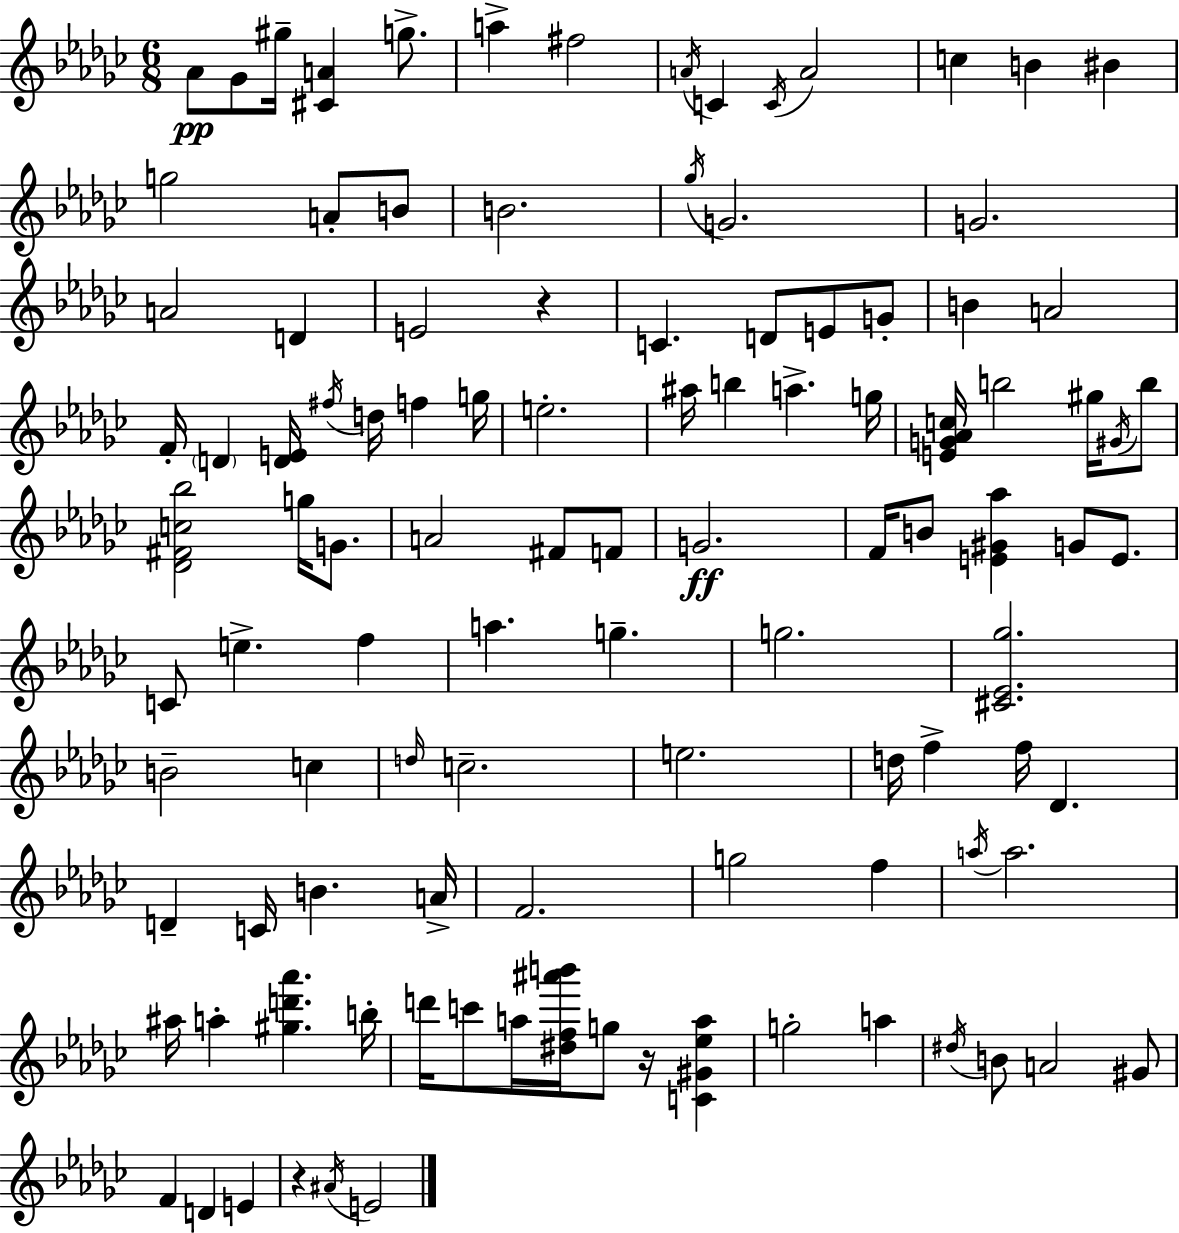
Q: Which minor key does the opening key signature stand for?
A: Eb minor